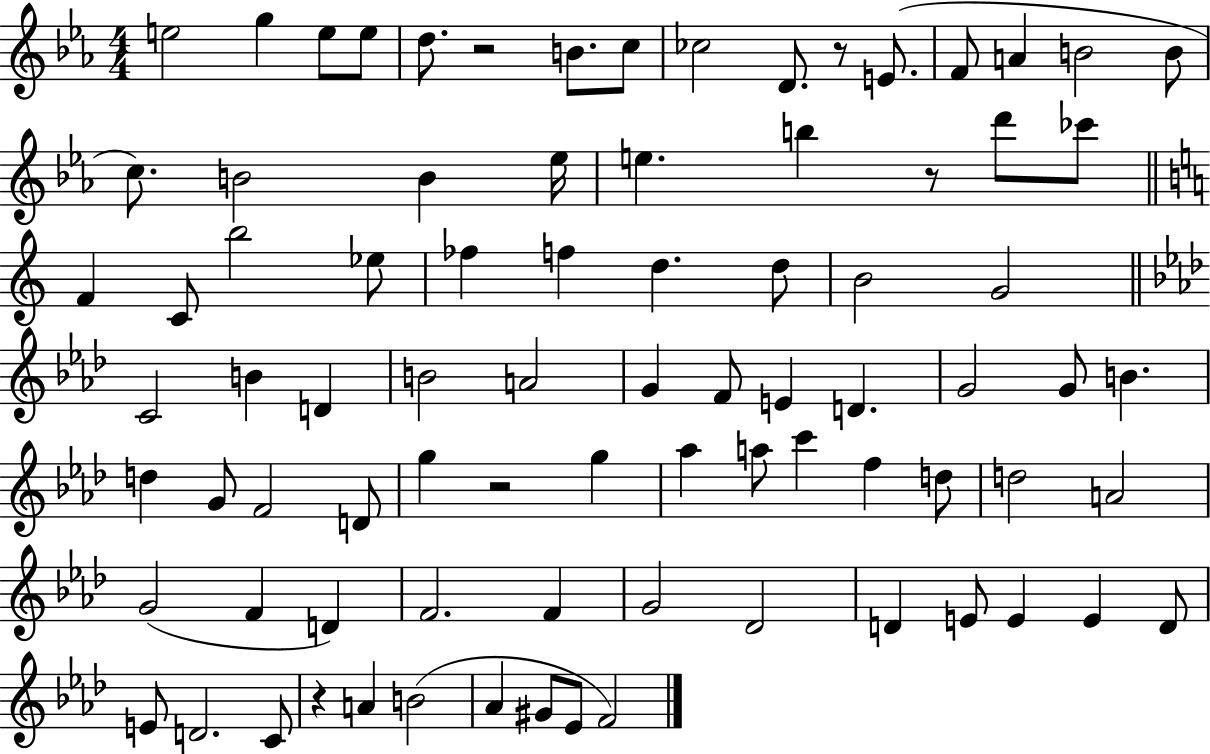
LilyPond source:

{
  \clef treble
  \numericTimeSignature
  \time 4/4
  \key ees \major
  e''2 g''4 e''8 e''8 | d''8. r2 b'8. c''8 | ces''2 d'8. r8 e'8.( | f'8 a'4 b'2 b'8 | \break c''8.) b'2 b'4 ees''16 | e''4. b''4 r8 d'''8 ces'''8 | \bar "||" \break \key a \minor f'4 c'8 b''2 ees''8 | fes''4 f''4 d''4. d''8 | b'2 g'2 | \bar "||" \break \key aes \major c'2 b'4 d'4 | b'2 a'2 | g'4 f'8 e'4 d'4. | g'2 g'8 b'4. | \break d''4 g'8 f'2 d'8 | g''4 r2 g''4 | aes''4 a''8 c'''4 f''4 d''8 | d''2 a'2 | \break g'2( f'4 d'4) | f'2. f'4 | g'2 des'2 | d'4 e'8 e'4 e'4 d'8 | \break e'8 d'2. c'8 | r4 a'4 b'2( | aes'4 gis'8 ees'8 f'2) | \bar "|."
}